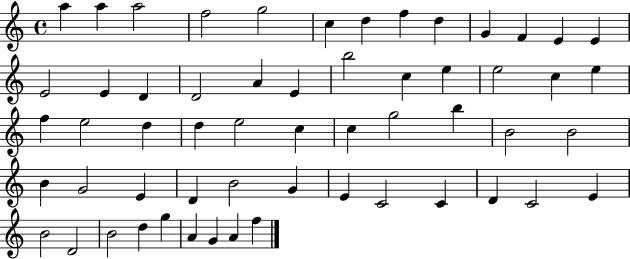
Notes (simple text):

A5/q A5/q A5/h F5/h G5/h C5/q D5/q F5/q D5/q G4/q F4/q E4/q E4/q E4/h E4/q D4/q D4/h A4/q E4/q B5/h C5/q E5/q E5/h C5/q E5/q F5/q E5/h D5/q D5/q E5/h C5/q C5/q G5/h B5/q B4/h B4/h B4/q G4/h E4/q D4/q B4/h G4/q E4/q C4/h C4/q D4/q C4/h E4/q B4/h D4/h B4/h D5/q G5/q A4/q G4/q A4/q F5/q